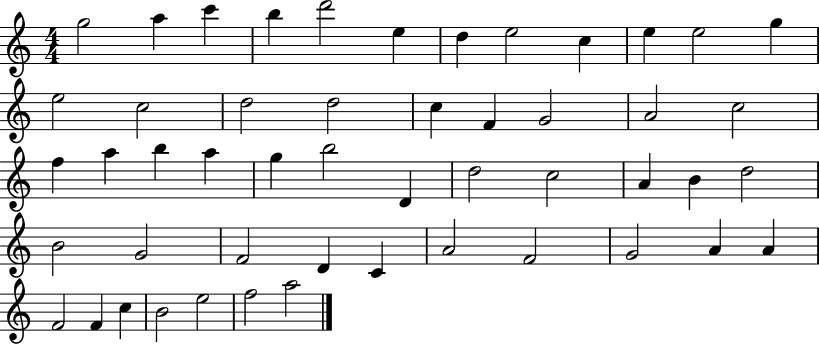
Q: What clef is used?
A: treble